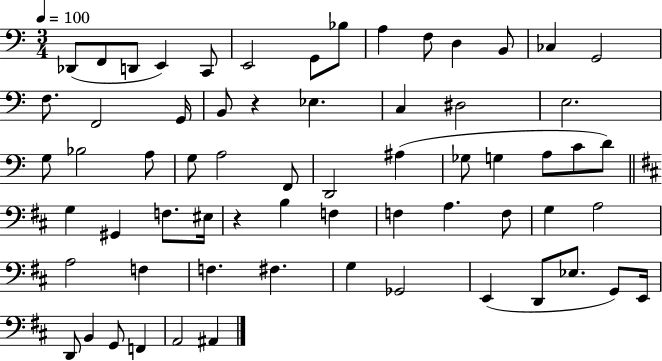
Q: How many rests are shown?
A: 2